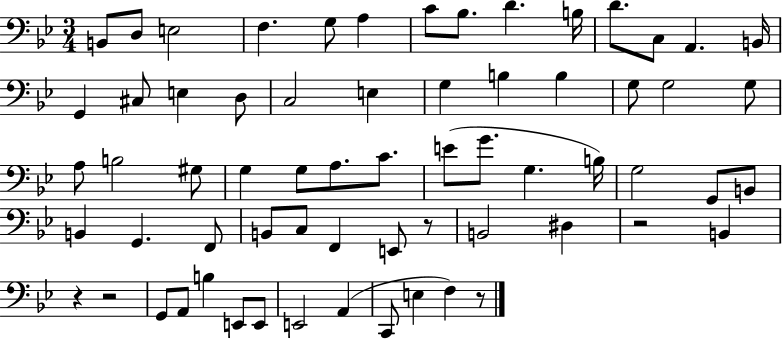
{
  \clef bass
  \numericTimeSignature
  \time 3/4
  \key bes \major
  b,8 d8 e2 | f4. g8 a4 | c'8 bes8. d'4. b16 | d'8. c8 a,4. b,16 | \break g,4 cis8 e4 d8 | c2 e4 | g4 b4 b4 | g8 g2 g8 | \break a8 b2 gis8 | g4 g8 a8. c'8. | e'8( g'8. g4. b16) | g2 g,8 b,8 | \break b,4 g,4. f,8 | b,8 c8 f,4 e,8 r8 | b,2 dis4 | r2 b,4 | \break r4 r2 | g,8 a,8 b4 e,8 e,8 | e,2 a,4( | c,8 e4 f4) r8 | \break \bar "|."
}